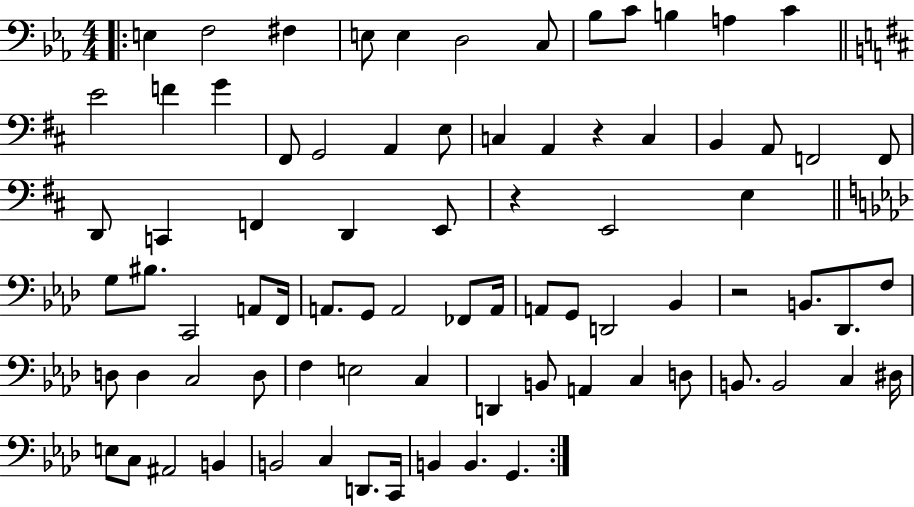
E3/q F3/h F#3/q E3/e E3/q D3/h C3/e Bb3/e C4/e B3/q A3/q C4/q E4/h F4/q G4/q F#2/e G2/h A2/q E3/e C3/q A2/q R/q C3/q B2/q A2/e F2/h F2/e D2/e C2/q F2/q D2/q E2/e R/q E2/h E3/q G3/e B#3/e. C2/h A2/e F2/s A2/e. G2/e A2/h Fb2/e A2/s A2/e G2/e D2/h Bb2/q R/h B2/e. Db2/e. F3/e D3/e D3/q C3/h D3/e F3/q E3/h C3/q D2/q B2/e A2/q C3/q D3/e B2/e. B2/h C3/q D#3/s E3/e C3/e A#2/h B2/q B2/h C3/q D2/e. C2/s B2/q B2/q. G2/q.